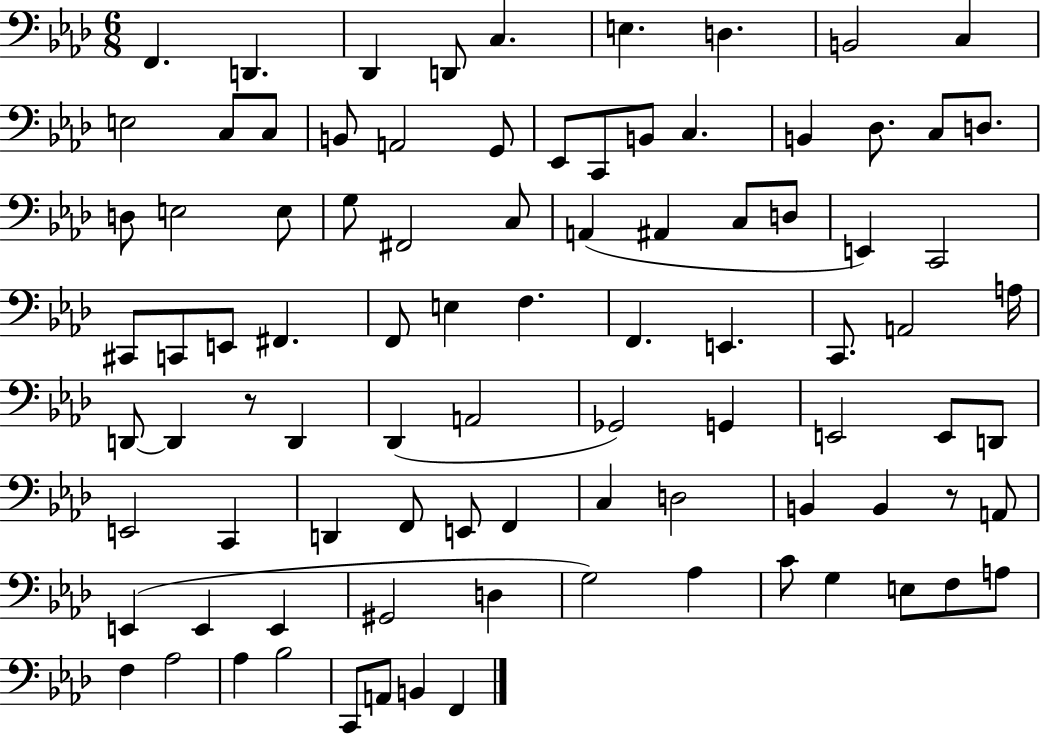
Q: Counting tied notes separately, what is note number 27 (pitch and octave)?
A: G3